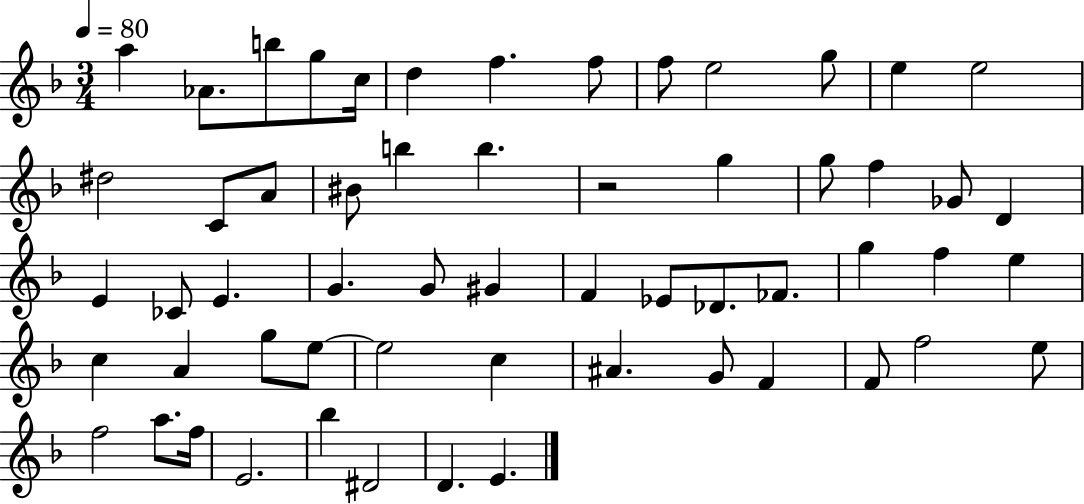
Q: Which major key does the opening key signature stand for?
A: F major